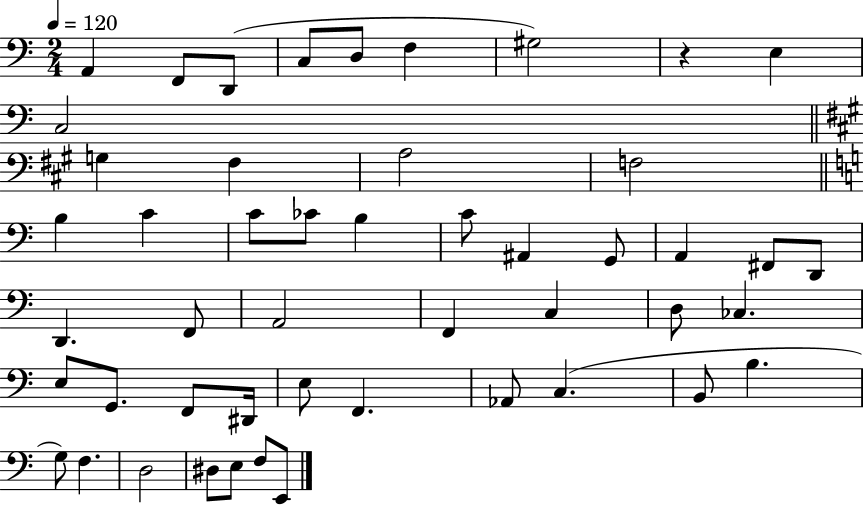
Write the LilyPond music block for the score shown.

{
  \clef bass
  \numericTimeSignature
  \time 2/4
  \key c \major
  \tempo 4 = 120
  a,4 f,8 d,8( | c8 d8 f4 | gis2) | r4 e4 | \break c2 | \bar "||" \break \key a \major g4 fis4 | a2 | f2 | \bar "||" \break \key c \major b4 c'4 | c'8 ces'8 b4 | c'8 ais,4 g,8 | a,4 fis,8 d,8 | \break d,4. f,8 | a,2 | f,4 c4 | d8 ces4. | \break e8 g,8. f,8 dis,16 | e8 f,4. | aes,8 c4.( | b,8 b4. | \break g8) f4. | d2 | dis8 e8 f8 e,8 | \bar "|."
}